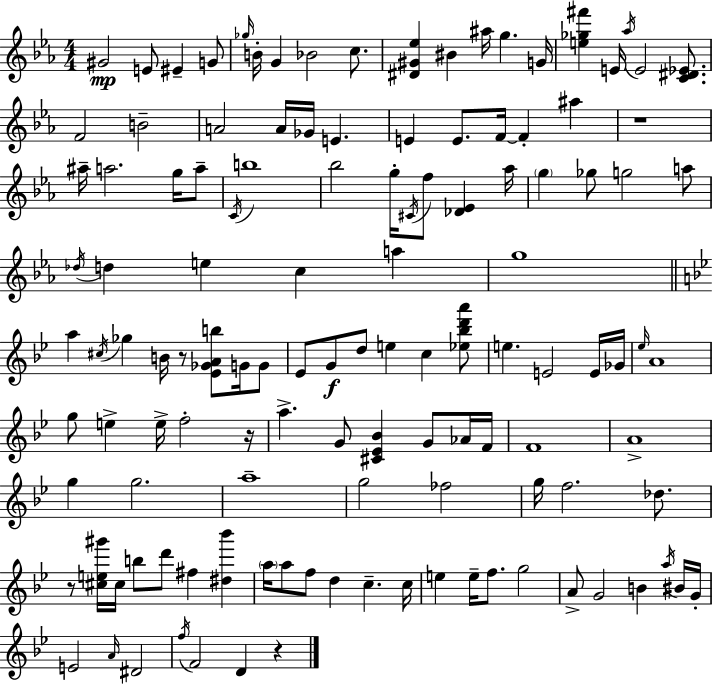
X:1
T:
M:4/4
L:1/8
K:Cm
!mp!^G4 =E !tenuto!^E2 =G | {_g/2} .=B/2 =G2 _B4 c3/2 | [^D^Ge]2 ^B2 ^a/2 =g3 =G/2 | [=e_g^f']2 =E/2 {/a/2} =E4 [C^D_E]3/2 |
F4 !tenuto!=B4 | =A4 =A/2 _G/2 =E3 | =E2 =E3/2 F/2- .F2 ^a2 | z8 |
!tenuto!^a/2 =a6 g/2 !tenuto!=a | {/C/2} =b8 | b4 .g/2 {/^C/2} f [_DE]2 a/2 | g2 _g =g4 =a |
{/_d/2} =d2 =e2 c2 =a2 | g8 ||
K:Gm
a2 {/^c/2} _g2 =B/2 z [E_GA=b] =G/2 =G | E !f!G d =e2 c2 [_ebd'a'] | =e3 =E4 =E/2 _G/2 | {e/2} A8 |
g !accent!=e2 !accent!=e/2 .f4 z/2 | !accent!a3 G [^CEB]2 G _A/2 F/2 | F8 | !accent!A8 |
g2 g6 | !tenuto!a8 | g4 _f4 | g/2 f6 _d3/2 |
z [^c=e^g']/2 ^c/2 =b d' ^f2 [^d_b']2 | a/2 a f d2 !tenuto!c3 c/2 | =e2 !tenuto!=e/2 f3/2 g4 | !accent!A G4 =B2 {/a/2} ^B/2 .G/2 |
=E4 {A/2} ^D4 | {/f/2} F4 D2 z2 |]